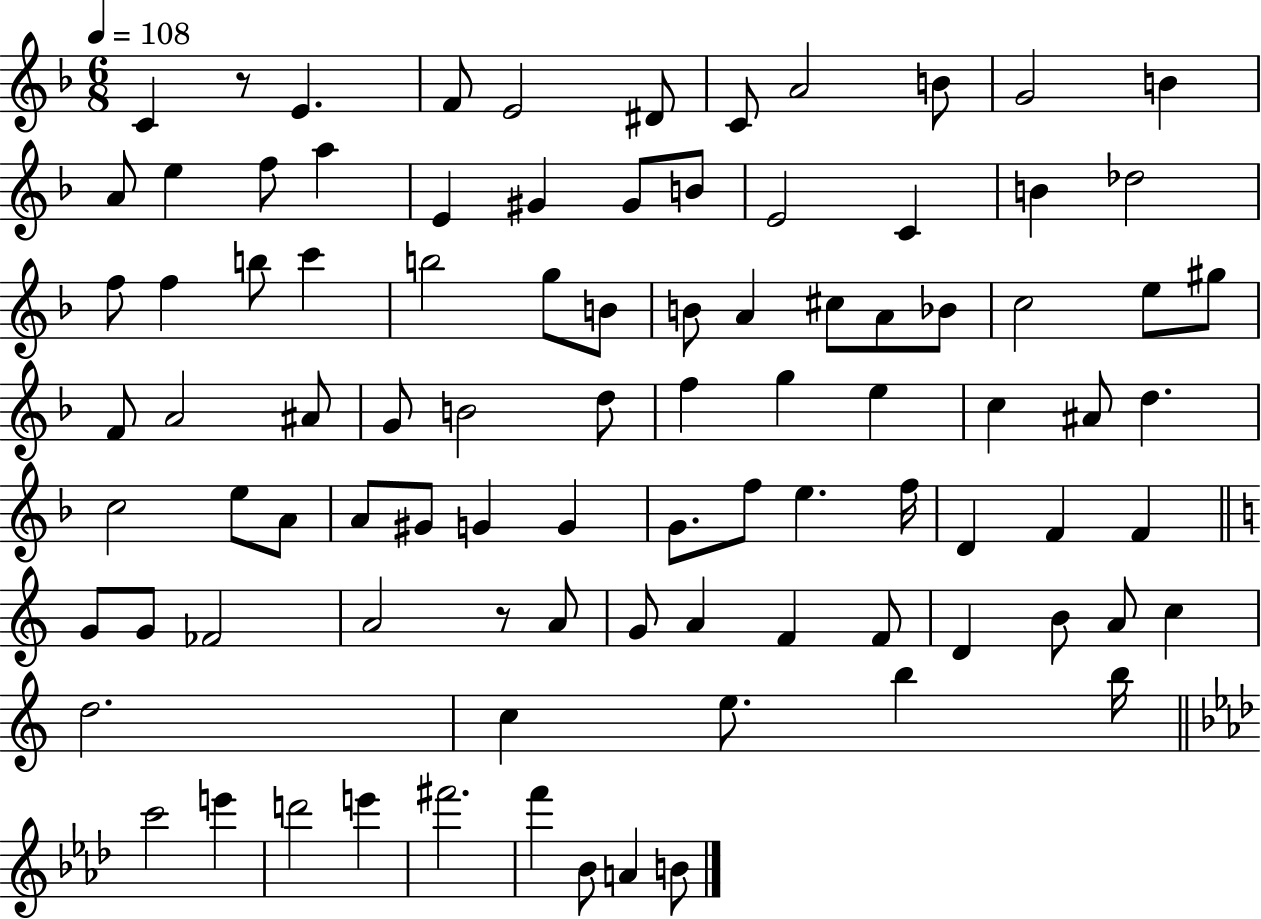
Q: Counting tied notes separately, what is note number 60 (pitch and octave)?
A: F5